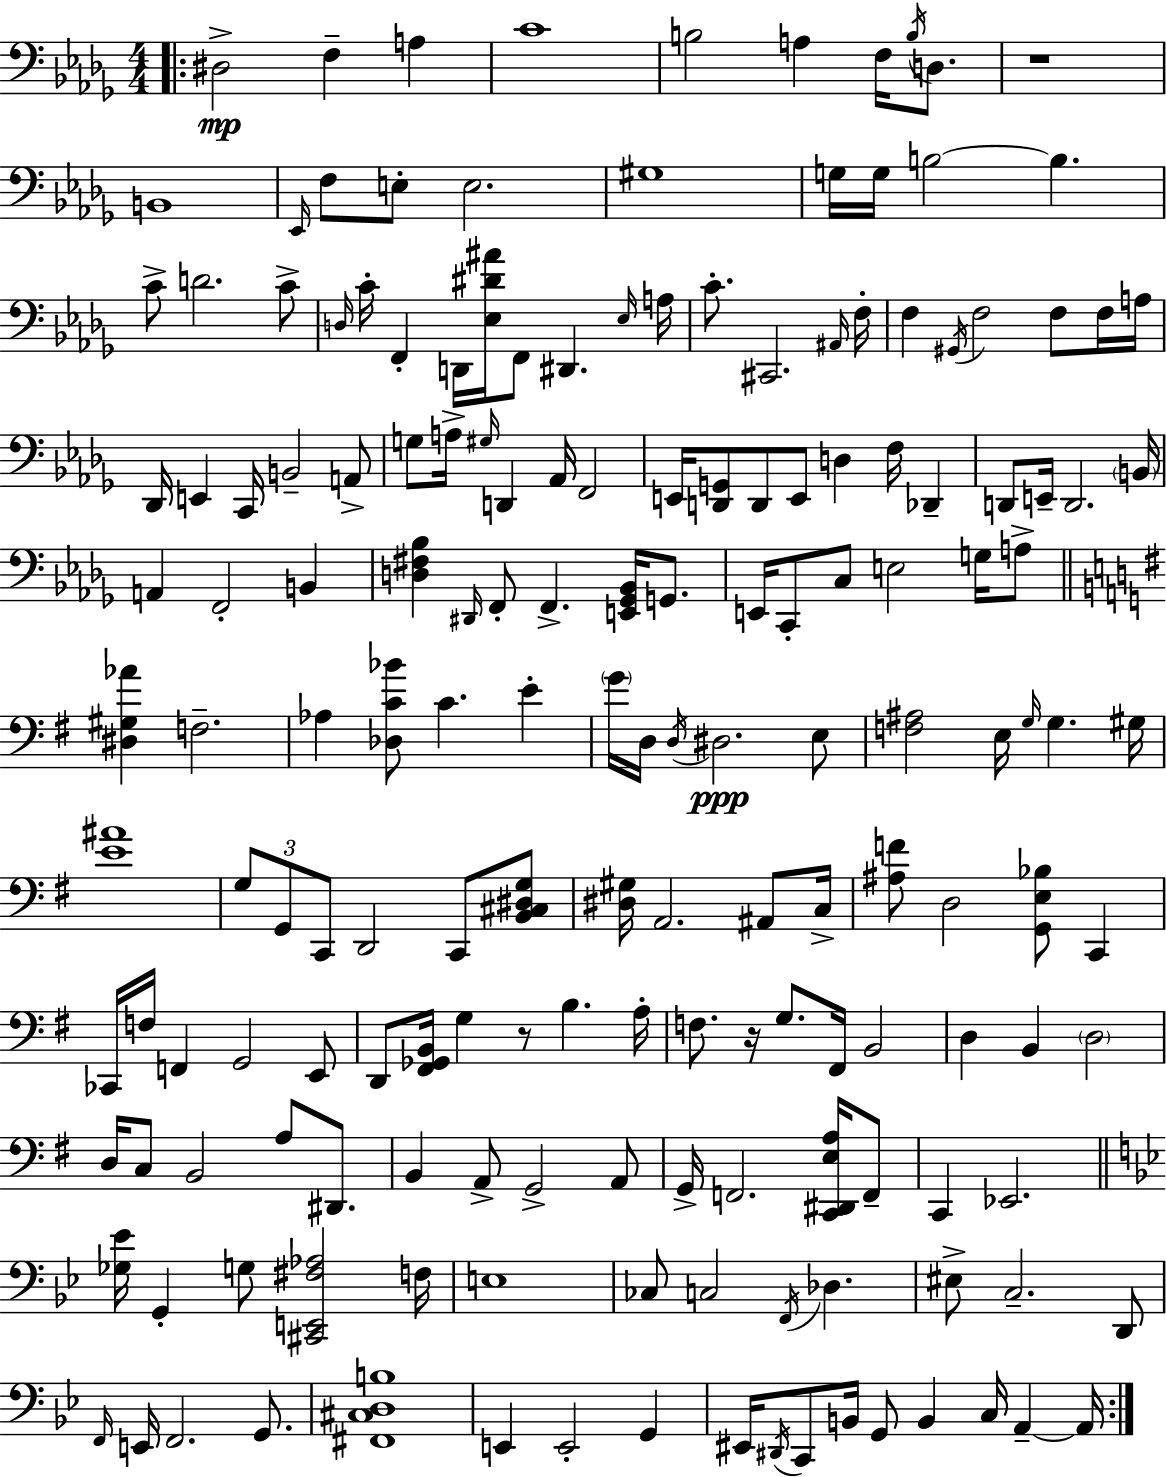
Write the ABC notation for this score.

X:1
T:
M:4/4
L:1/8
K:Bbm clef=bass
|: !mp!!accent!^D,4 !tenuto!F,2 =A,2 | C8 | =B,4 =A,2 F,/2 {/=B,/2} =D,3/2 | z8 |
=B,,8 | {E,,/2} F, .=E, =E,6 | ^G,8 | =G,/2 =G,/2 =B,4- =B,3 |
!accent!C =D6 !accent!C | {=D,/2} .C/2 .F,,2 =D,,/2 [E,^D^A]/2 F,, ^D,,3 {E,/2} =A,/2 | .C3/2 ^C,,6 {^A,,/2} .F,/2 | F,2 {/^G,,/2} F,4 F, F,/2 =A,/2 |
D,,/2 =E,,2 C,,/2 !tenuto!=B,,4 !accent!=A,, | =G, !accent!=A,/2 {^G,/2} =D,,2 _A,,/2 F,,4 | =E,,/2 [=D,,=G,,] =D,, =E,, =D,2 F,/2 !tenuto!_D,,2 | =D,, !tenuto!=E,,/2 =D,,6 =B,,/2 |
=A,,2 .F,,4 =B,,2 | [=D,^F,B,]2 {^D,,/2} .=F,, !accent!=F,,3 [=E,,G,,B,,]/2 =G,,3/2 | =E,,/2 .C,, C, =E,4 =G,/2 !accent!=A, ||
K:G clef=bass
[^D,^G,_A]2 !tenuto!=F,6 | _A,2 [_D,C_B] C3 .E2 | G/2 D,/2 {/D,/2} !ppp!^D,6 E, | [=F,^A,]4 E,/2 {G,/2} G,3 ^G,/2 |
[E^A]8 | (3G, G,, C,, D,,4 C,, [B,,^C,^D,G,] | [^D,^G,]/2 A,,6 ^A,, !accent!C,/2 | [^A,=F] D,4 [G,,E,_B,] C,,2 |
_C,,/2 =F,/2 =F,,2 G,,4 E,, | D,, [F,,_G,,B,,]/2 =G,2 z B,3 .A,/2 | =F,3/2 z/2 G,3/2 ^F,,/2 B,,4 | D,2 B,,2 D,4 |
D,/2 C, B,,4 A, ^D,,3/2 | B,,2 !accent!A,, !accent!G,,4 A,, | !accent!G,,/2 =F,,6 [C,,^D,,E,A,]/2 !tenuto!=F,, | C,,2 _E,,6 ||
K:Bb clef=bass
[_G,E]/2 .=G,,2 =G, [^C,,=E,,^F,_A,]4 =F,/2 | =E,8 | _C, =C,4 {/F,,/2} _D,3 | !accent!^E, !tenuto!C,6 D,, |
{F,,/2} =E,,/2 F,,6 G,,3/2 | [^F,,^C,D,=B,]8 | =E,,2 .=E,,4 G,,2 | ^E,,/2 {/^D,,/2} C,, =B,,/2 G,, =B,,2 C,/2 !tenuto!A,,2- A,,/2 :|